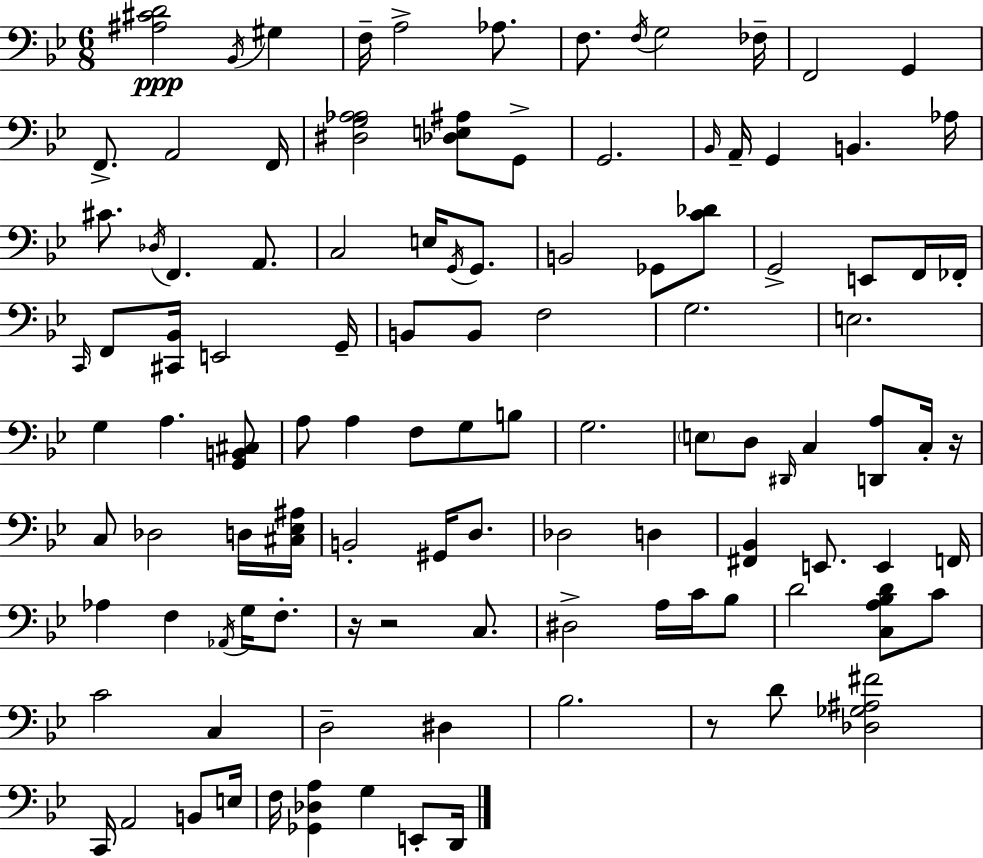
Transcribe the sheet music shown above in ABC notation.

X:1
T:
M:6/8
L:1/8
K:Gm clef=bass
!ppp![^A,^CD]4 {/B,,/2} ^G,2 | !tenuto!F,/2 !accent!A,4 _A,3/2 | F,3/2 {/F,/2} G,4 !tenuto!_F,/2 | F,,4 G,,2 |
!accent!F,,3/2 A,,4 F,,/2 | [^D,G,_A,_A,]4 [_D,=E,^A,] !accent!G,, | G,,6 | {B,,/2} !tenuto!A,,/2 G,,2 =B,,3 _A,/2 |
^C3/2 {/_D,/2} F,,3 A,,3/2 | C,4 =E,/2 {/G,,/2} G,,3/2 | =B,,4 _G,, [C_D] | !accent!G,,4 =E,, F,,/2 ._F,,/2 |
{C,,/2} F,, [^C,,B,,]/2 =E,,4 !tenuto!G,,/2 | =B,, =B,, F,4 | G,6 | =E,6 |
G,2 A,3 [G,,=B,,^C,] | A, A,2 F, G, =B, | G,6 | =E, D, {^D,,/2} C,2 [=D,,A,] .C,/2 z/2 |
C, _D,4 =D,/2 [^C,E,^A,]/2 | .=B,,4 ^G,,/2 D,3/2 | _D,4 =D,2 | [^F,,B,,]2 =E,,3/2 =E,,2 =F,,/2 |
_A,2 F,2 {/_A,,/2} G,/2 .F,3/2 | z/2 z4 C,3/2 | !accent!^D,4 A,/2 C/2 B, | D4 [C,A,B,D] C |
C4 C,2 | !tenuto!D,4 ^D,2 | B,6 | z D [_D,_G,^A,^F]4 |
C,,/2 A,,4 =B,, =E,/2 | F,/2 [_G,,_D,A,]2 =G,2 .=E,, =D,,/2 |]